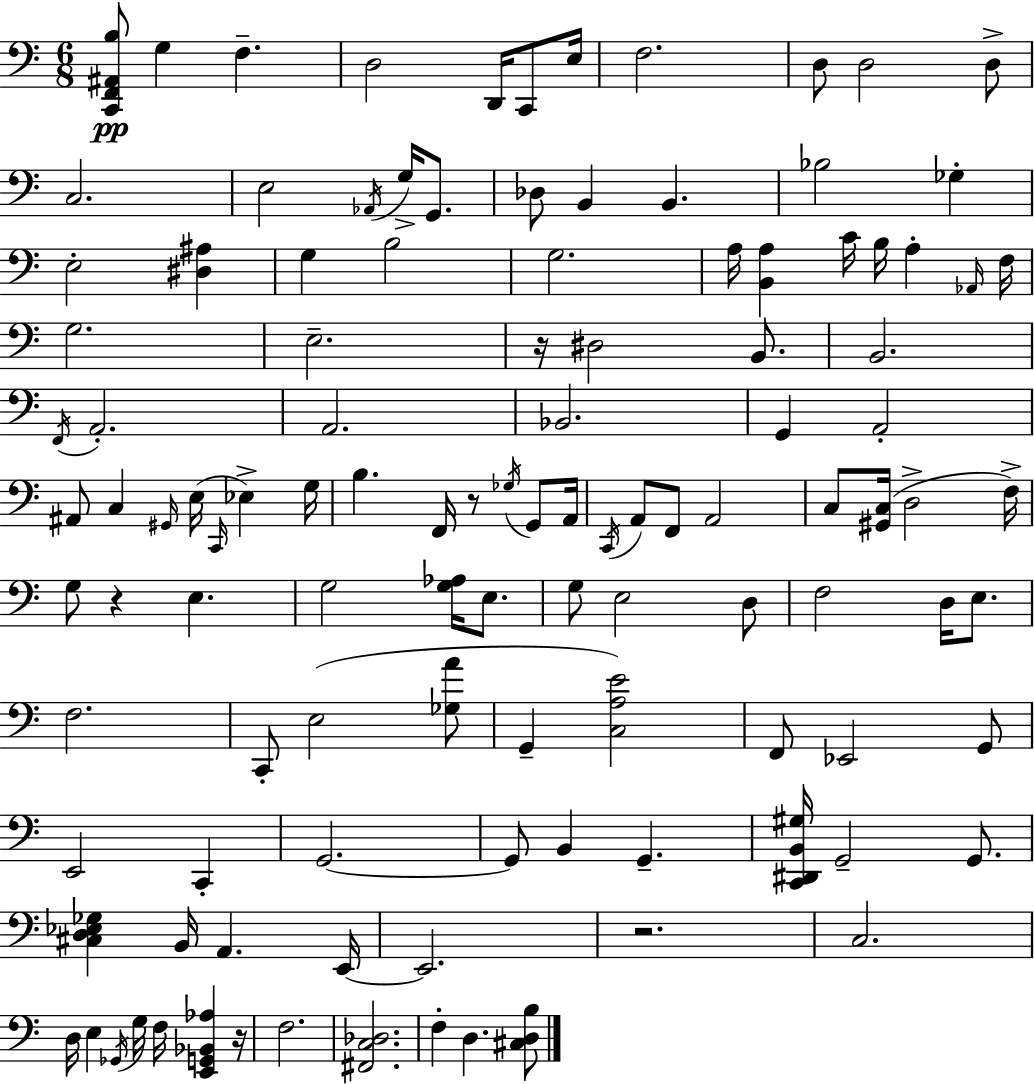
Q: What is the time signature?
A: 6/8